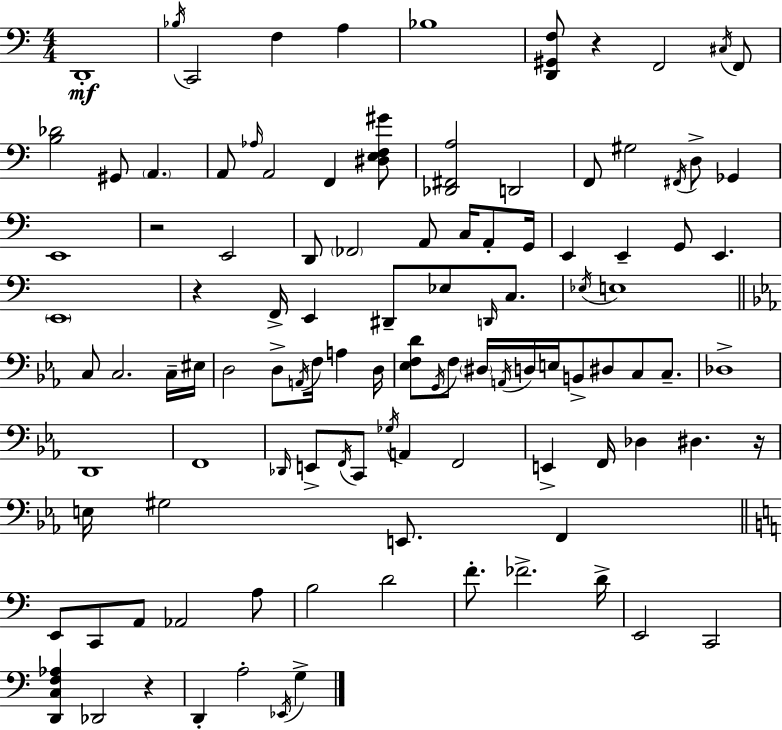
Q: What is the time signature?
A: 4/4